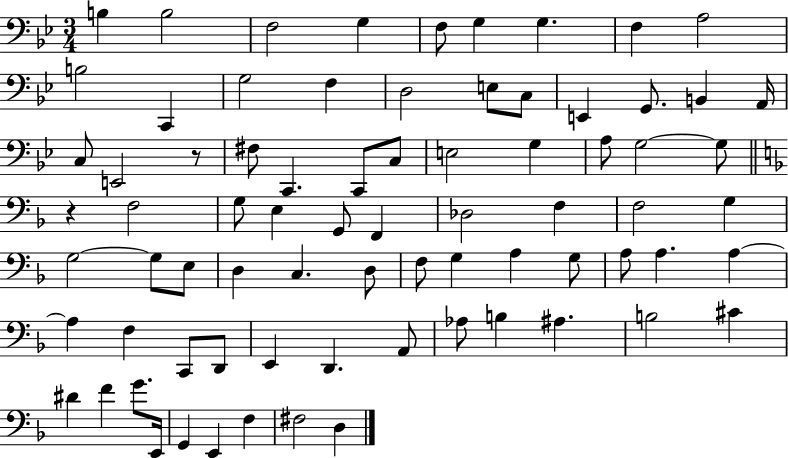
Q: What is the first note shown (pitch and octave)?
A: B3